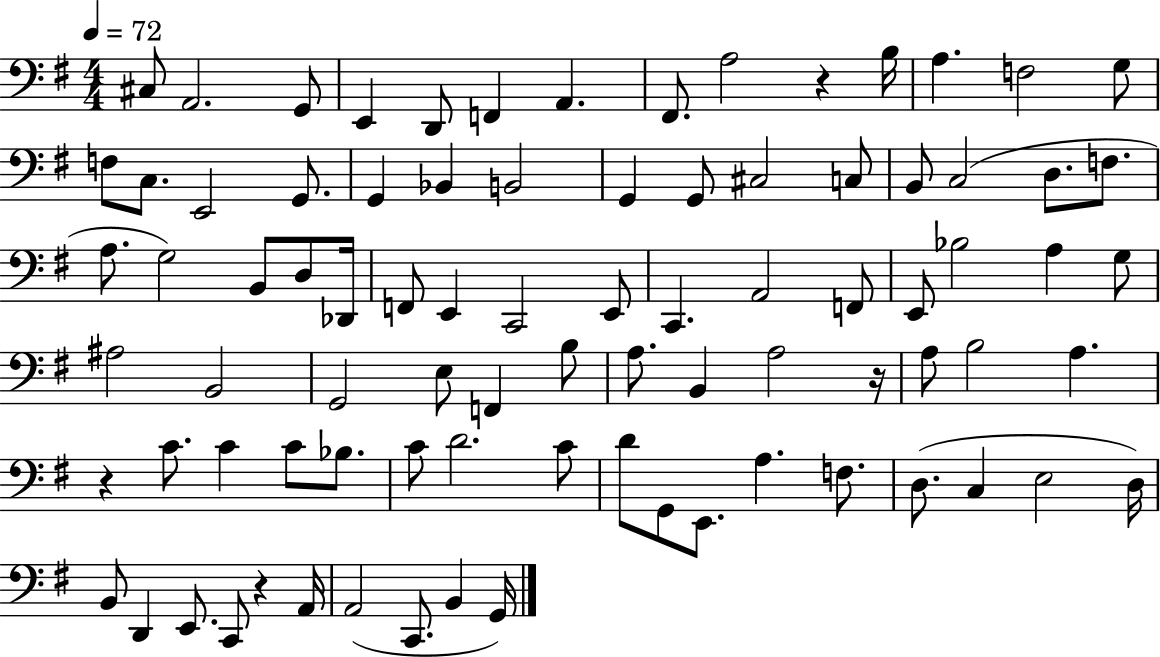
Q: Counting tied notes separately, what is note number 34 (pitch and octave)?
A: F2